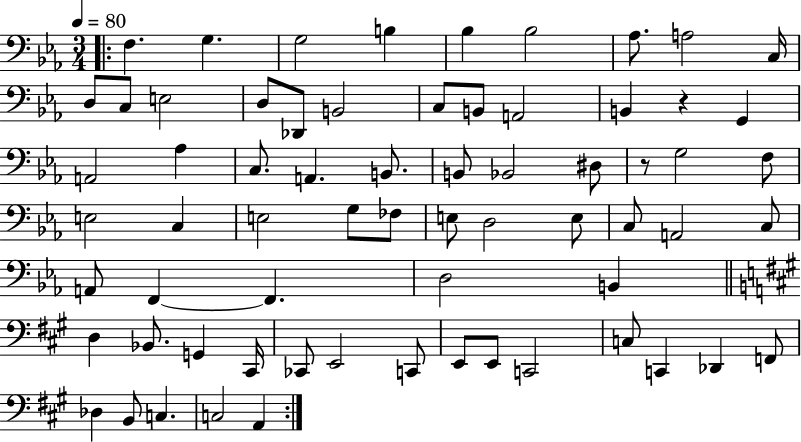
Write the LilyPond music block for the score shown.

{
  \clef bass
  \numericTimeSignature
  \time 3/4
  \key ees \major
  \tempo 4 = 80
  \repeat volta 2 { \bar ".|:" f4. g4. | g2 b4 | bes4 bes2 | aes8. a2 c16 | \break d8 c8 e2 | d8 des,8 b,2 | c8 b,8 a,2 | b,4 r4 g,4 | \break a,2 aes4 | c8. a,4. b,8. | b,8 bes,2 dis8 | r8 g2 f8 | \break e2 c4 | e2 g8 fes8 | e8 d2 e8 | c8 a,2 c8 | \break a,8 f,4~ f,4. | d2 b,4 | \bar "||" \break \key a \major d4 bes,8. g,4 cis,16 | ces,8 e,2 c,8 | e,8 e,8 c,2 | c8 c,4 des,4 f,8 | \break des4 b,8 c4. | c2 a,4 | }
}